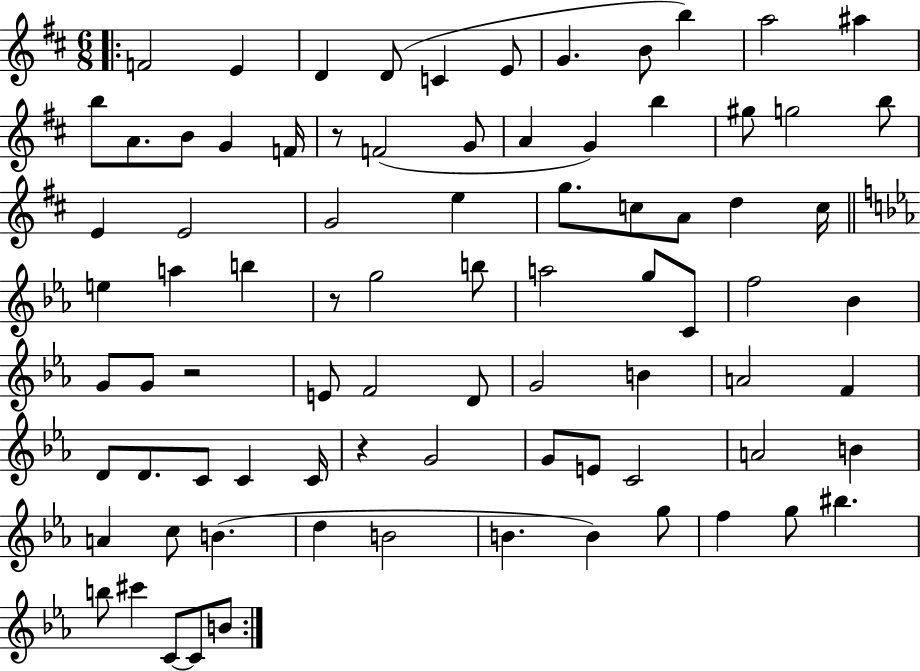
F4/h E4/q D4/q D4/e C4/q E4/e G4/q. B4/e B5/q A5/h A#5/q B5/e A4/e. B4/e G4/q F4/s R/e F4/h G4/e A4/q G4/q B5/q G#5/e G5/h B5/e E4/q E4/h G4/h E5/q G5/e. C5/e A4/e D5/q C5/s E5/q A5/q B5/q R/e G5/h B5/e A5/h G5/e C4/e F5/h Bb4/q G4/e G4/e R/h E4/e F4/h D4/e G4/h B4/q A4/h F4/q D4/e D4/e. C4/e C4/q C4/s R/q G4/h G4/e E4/e C4/h A4/h B4/q A4/q C5/e B4/q. D5/q B4/h B4/q. B4/q G5/e F5/q G5/e B#5/q. B5/e C#6/q C4/e C4/e B4/e